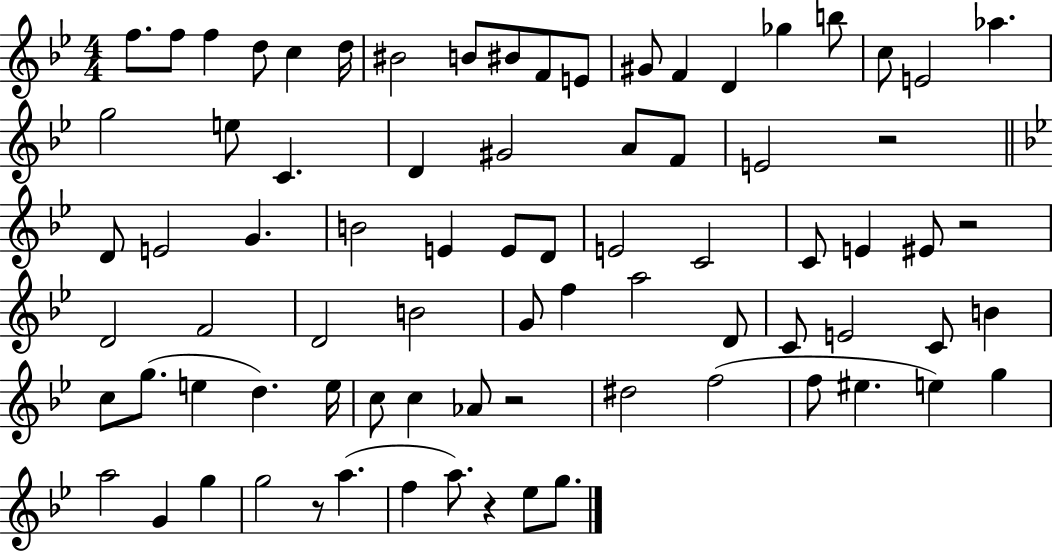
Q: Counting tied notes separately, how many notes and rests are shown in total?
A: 79